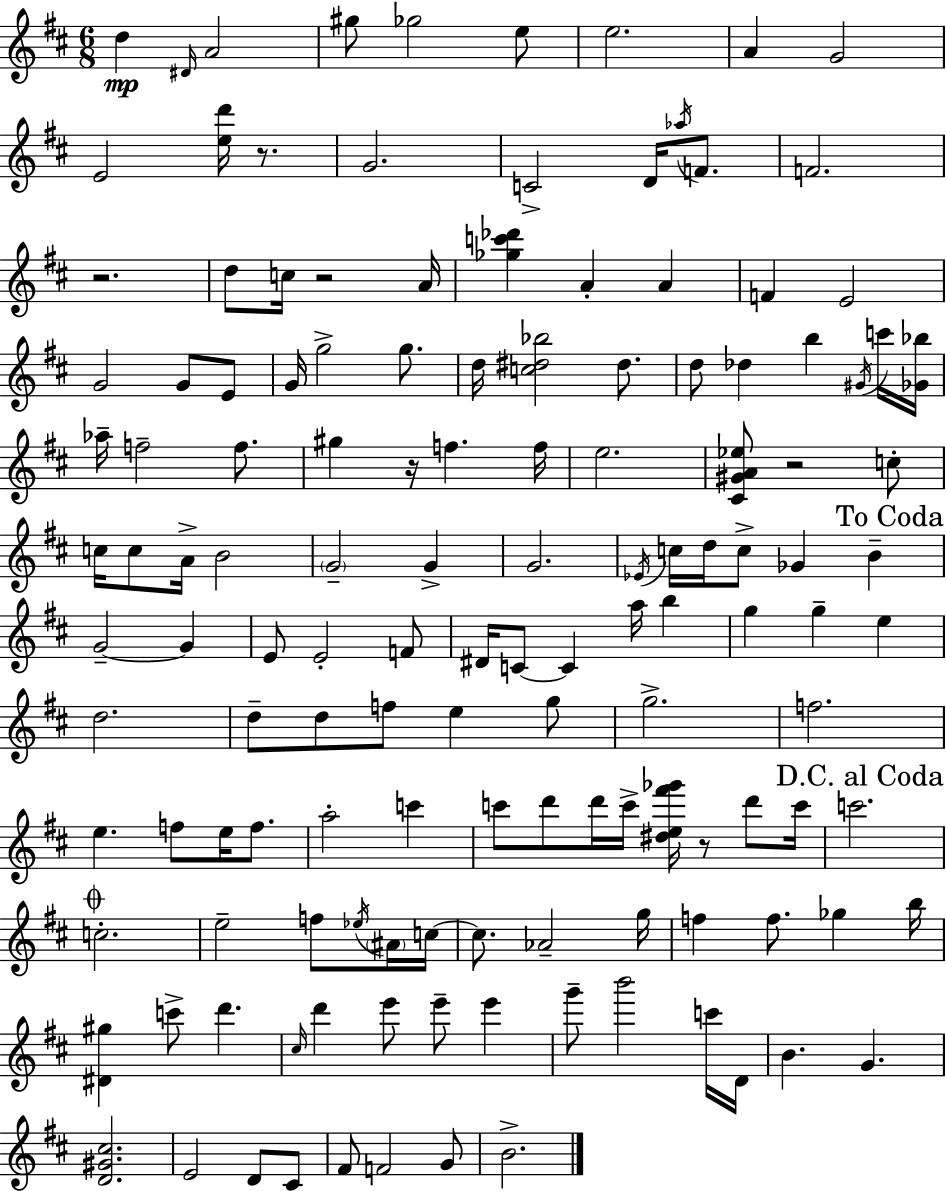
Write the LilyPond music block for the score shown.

{
  \clef treble
  \numericTimeSignature
  \time 6/8
  \key d \major
  d''4\mp \grace { dis'16 } a'2 | gis''8 ges''2 e''8 | e''2. | a'4 g'2 | \break e'2 <e'' d'''>16 r8. | g'2. | c'2-> d'16 \acciaccatura { aes''16 } f'8. | f'2. | \break r2. | d''8 c''16 r2 a'16 | <ges'' c''' des'''>4 a'4-. a'4 | f'4 e'2 | \break g'2 g'8 e'8 | g'16 g''2-> g''8. | d''16 <c'' dis'' bes''>2 dis''8. | d''8 des''4 b''4 \acciaccatura { gis'16 } c'''16 <ges' bes''>16 | \break aes''16-- f''2-- f''8. | gis''4 r16 f''4. f''16 | e''2. | <cis' gis' a' ees''>8 r2 c''8-. | \break c''16 c''8 a'16-> b'2 | \parenthesize g'2-- g'4-> | g'2. | \acciaccatura { ees'16 } c''16 d''16 c''8-> ges'4 b'4-- | \break \once \override Score.RehearsalMark.break-visibility = #begin-of-line-invisible \once \override Score.RehearsalMark.self-alignment-X = #RIGHT \mark "To Coda" g'2--~ g'4 | e'8 e'2-. f'8 | dis'16 c'8~ c'4 a''16 b''4 | g''4 g''4-- e''4 | \break d''2. | d''8-- d''8 f''8 e''4 g''8 | g''2.-> | f''2. | \break e''4. f''8 e''16 f''8. | a''2-. c'''4 | c'''8 d'''8 d'''16 c'''16-> <dis'' e'' fis''' ges'''>16 r8 d'''8 c'''16 | c'''2. | \break \once \override Score.RehearsalMark.break-visibility = #begin-of-line-invisible \once \override Score.RehearsalMark.self-alignment-X = #RIGHT \mark "D.C. al Coda" <>^\markup { \musicglyph "scripts.coda" } c''2.-. | e''2-- f''8 \acciaccatura { ees''16 } \parenthesize ais'16 c''16~ | c''8. aes'2-- g''16 | f''4 f''8. ges''4 b''16 | \break <dis' gis''>4 c'''8-> d'''4. | \grace { cis''16 } d'''4 e'''8 e'''8-- e'''4 | g'''8-- b'''2 c'''16 d'16 | b'4. g'4. | \break <d' gis' cis''>2. | e'2 d'8 cis'8 | fis'8 f'2 g'8 | b'2.-> | \break \bar "|."
}